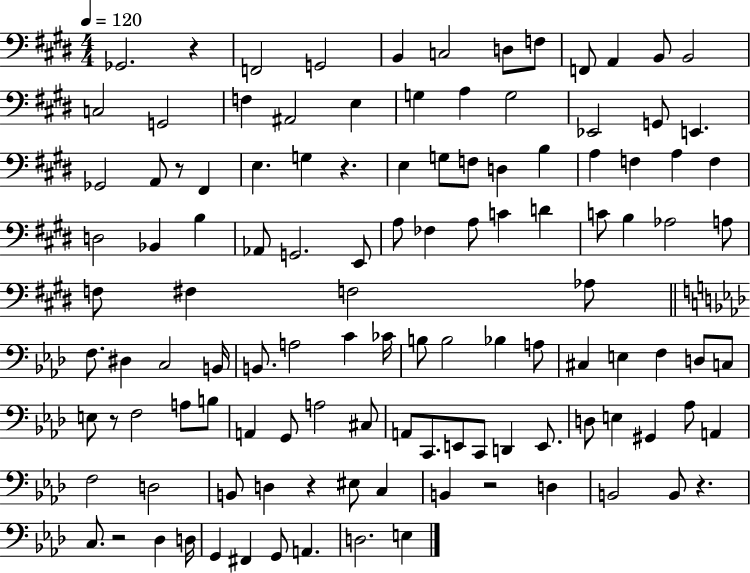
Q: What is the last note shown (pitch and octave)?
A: E3